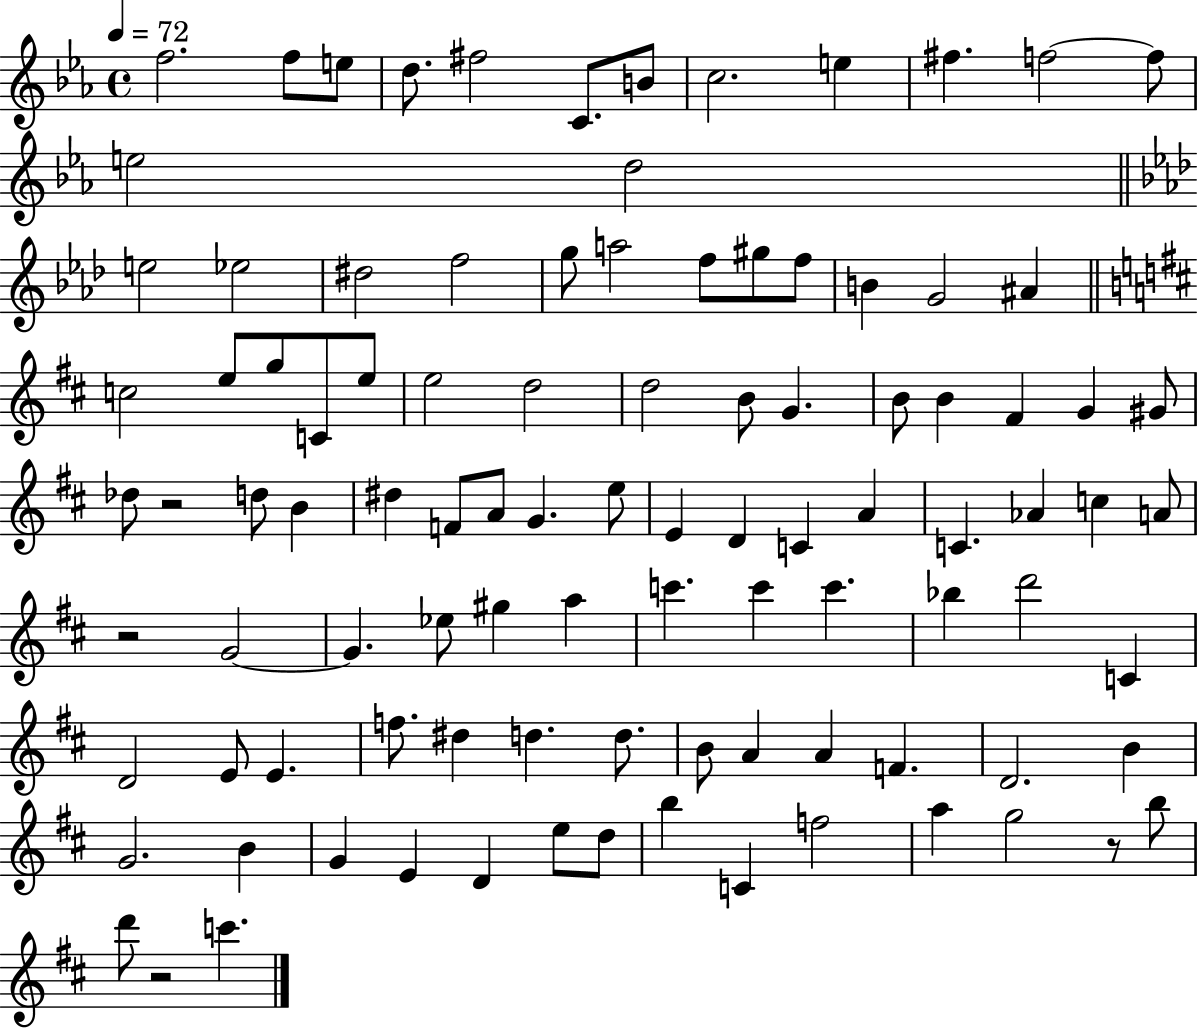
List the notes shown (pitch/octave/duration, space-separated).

F5/h. F5/e E5/e D5/e. F#5/h C4/e. B4/e C5/h. E5/q F#5/q. F5/h F5/e E5/h D5/h E5/h Eb5/h D#5/h F5/h G5/e A5/h F5/e G#5/e F5/e B4/q G4/h A#4/q C5/h E5/e G5/e C4/e E5/e E5/h D5/h D5/h B4/e G4/q. B4/e B4/q F#4/q G4/q G#4/e Db5/e R/h D5/e B4/q D#5/q F4/e A4/e G4/q. E5/e E4/q D4/q C4/q A4/q C4/q. Ab4/q C5/q A4/e R/h G4/h G4/q. Eb5/e G#5/q A5/q C6/q. C6/q C6/q. Bb5/q D6/h C4/q D4/h E4/e E4/q. F5/e. D#5/q D5/q. D5/e. B4/e A4/q A4/q F4/q. D4/h. B4/q G4/h. B4/q G4/q E4/q D4/q E5/e D5/e B5/q C4/q F5/h A5/q G5/h R/e B5/e D6/e R/h C6/q.